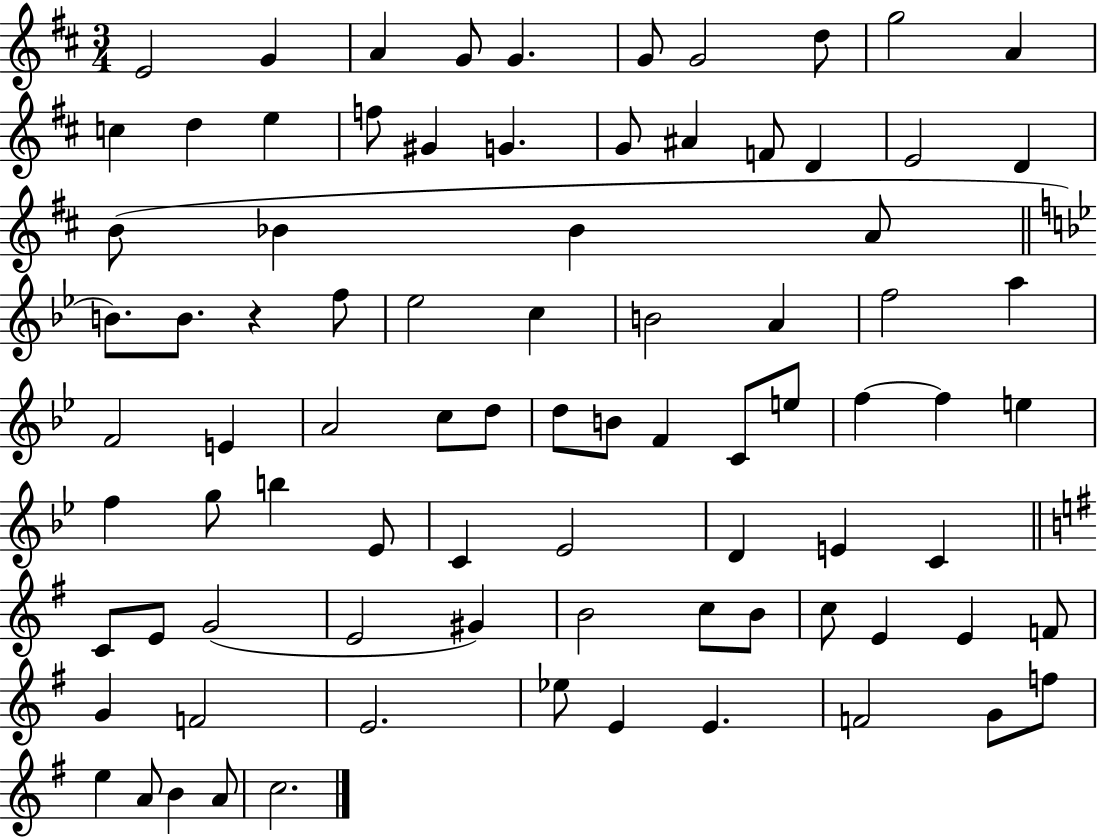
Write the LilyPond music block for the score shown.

{
  \clef treble
  \numericTimeSignature
  \time 3/4
  \key d \major
  e'2 g'4 | a'4 g'8 g'4. | g'8 g'2 d''8 | g''2 a'4 | \break c''4 d''4 e''4 | f''8 gis'4 g'4. | g'8 ais'4 f'8 d'4 | e'2 d'4 | \break b'8( bes'4 bes'4 a'8 | \bar "||" \break \key g \minor b'8.) b'8. r4 f''8 | ees''2 c''4 | b'2 a'4 | f''2 a''4 | \break f'2 e'4 | a'2 c''8 d''8 | d''8 b'8 f'4 c'8 e''8 | f''4~ f''4 e''4 | \break f''4 g''8 b''4 ees'8 | c'4 ees'2 | d'4 e'4 c'4 | \bar "||" \break \key g \major c'8 e'8 g'2( | e'2 gis'4) | b'2 c''8 b'8 | c''8 e'4 e'4 f'8 | \break g'4 f'2 | e'2. | ees''8 e'4 e'4. | f'2 g'8 f''8 | \break e''4 a'8 b'4 a'8 | c''2. | \bar "|."
}